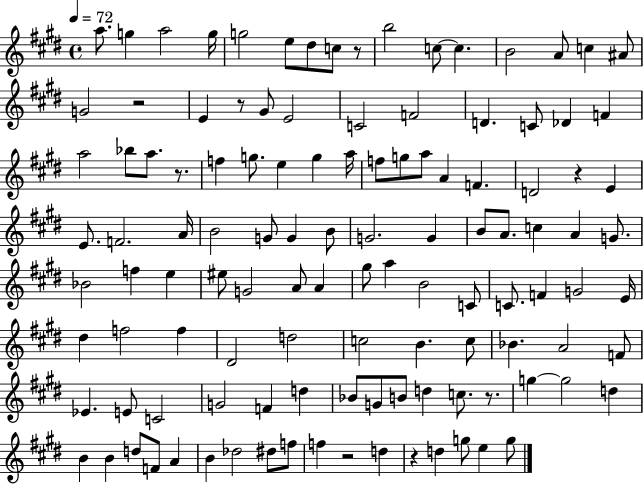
{
  \clef treble
  \time 4/4
  \defaultTimeSignature
  \key e \major
  \tempo 4 = 72
  a''8. g''4 a''2 g''16 | g''2 e''8 dis''8 c''8 r8 | b''2 c''8~ c''4. | b'2 a'8 c''4 ais'8 | \break g'2 r2 | e'4 r8 gis'8 e'2 | c'2 f'2 | d'4. c'8 des'4 f'4 | \break a''2 bes''8 a''8. r8. | f''4 g''8. e''4 g''4 a''16 | f''8 g''8 a''8 a'4 f'4. | d'2 r4 e'4 | \break e'8. f'2. a'16 | b'2 g'8 g'4 b'8 | g'2. g'4 | b'8 a'8. c''4 a'4 g'8. | \break bes'2 f''4 e''4 | eis''8 g'2 a'8 a'4 | gis''8 a''4 b'2 c'8 | c'8. f'4 g'2 e'16 | \break dis''4 f''2 f''4 | dis'2 d''2 | c''2 b'4. c''8 | bes'4. a'2 f'8 | \break ees'4. e'8 c'2 | g'2 f'4 d''4 | bes'8 g'8 b'8 d''4 c''8. r8. | g''4~ g''2 d''4 | \break b'4 b'4 d''8 f'8 a'4 | b'4 des''2 dis''8 f''8 | f''4 r2 d''4 | r4 d''4 g''8 e''4 g''8 | \break \bar "|."
}